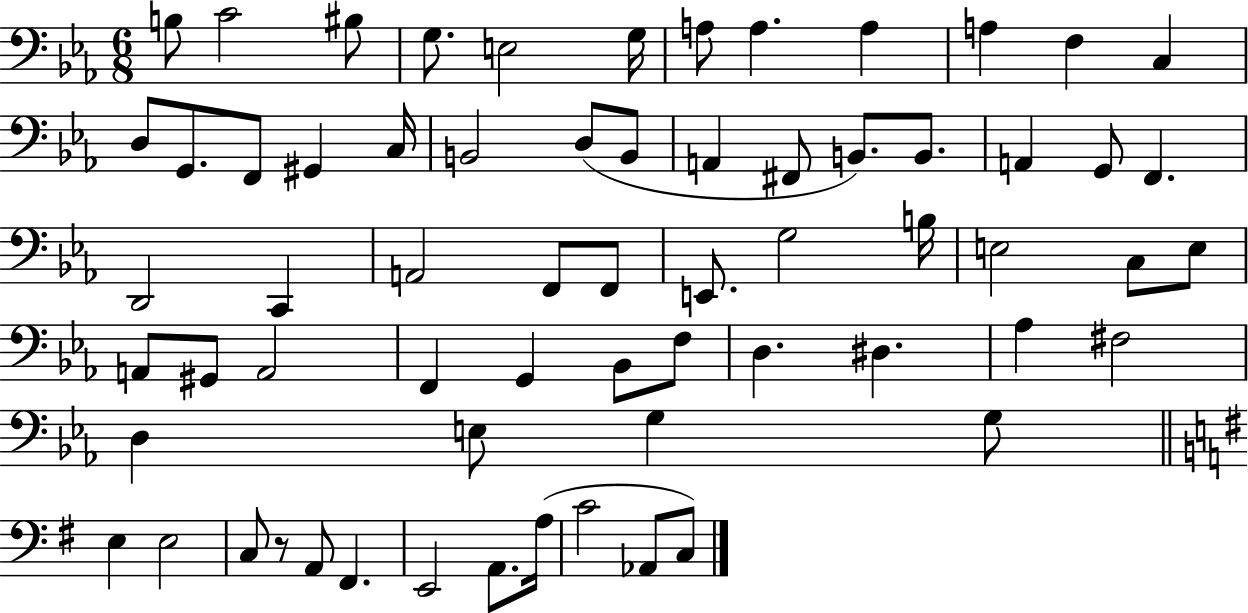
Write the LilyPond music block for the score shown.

{
  \clef bass
  \numericTimeSignature
  \time 6/8
  \key ees \major
  b8 c'2 bis8 | g8. e2 g16 | a8 a4. a4 | a4 f4 c4 | \break d8 g,8. f,8 gis,4 c16 | b,2 d8( b,8 | a,4 fis,8 b,8.) b,8. | a,4 g,8 f,4. | \break d,2 c,4 | a,2 f,8 f,8 | e,8. g2 b16 | e2 c8 e8 | \break a,8 gis,8 a,2 | f,4 g,4 bes,8 f8 | d4. dis4. | aes4 fis2 | \break d4 e8 g4 g8 | \bar "||" \break \key g \major e4 e2 | c8 r8 a,8 fis,4. | e,2 a,8. a16( | c'2 aes,8 c8) | \break \bar "|."
}